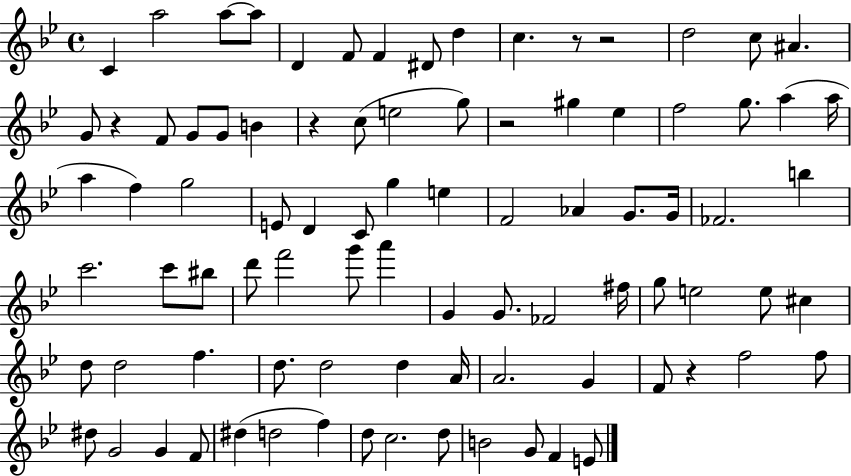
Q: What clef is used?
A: treble